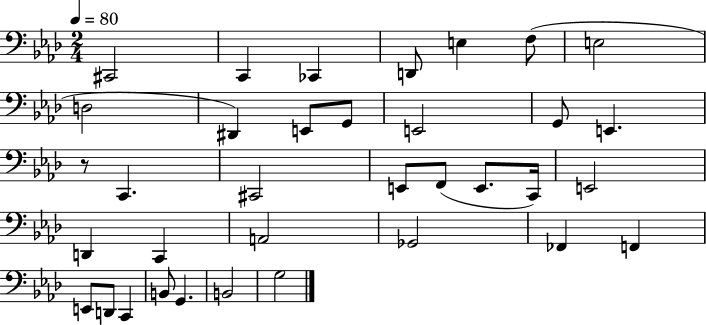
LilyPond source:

{
  \clef bass
  \numericTimeSignature
  \time 2/4
  \key aes \major
  \tempo 4 = 80
  cis,2 | c,4 ces,4 | d,8 e4 f8( | e2 | \break d2 | dis,4) e,8 g,8 | e,2 | g,8 e,4. | \break r8 c,4. | cis,2 | e,8 f,8( e,8. c,16) | e,2 | \break d,4 c,4 | a,2 | ges,2 | fes,4 f,4 | \break e,8 d,8 c,4 | b,8 g,4. | b,2 | g2 | \break \bar "|."
}